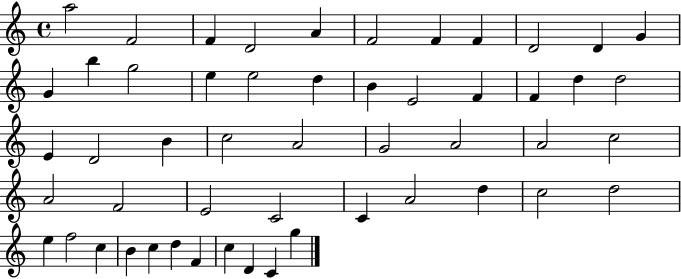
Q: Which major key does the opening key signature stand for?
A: C major